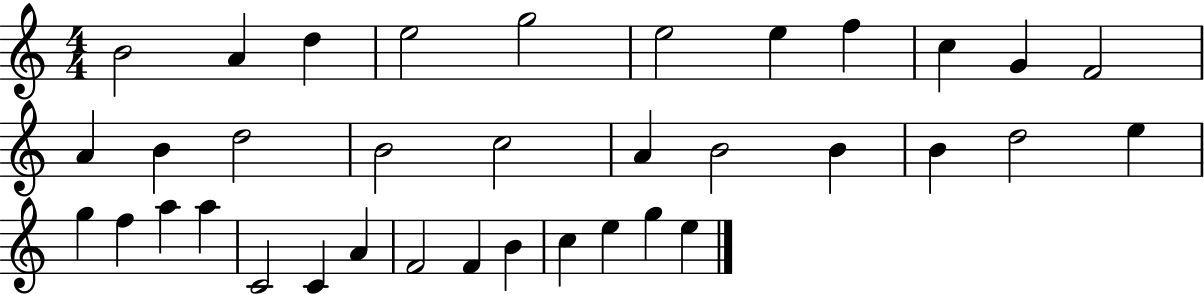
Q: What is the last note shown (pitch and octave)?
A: E5